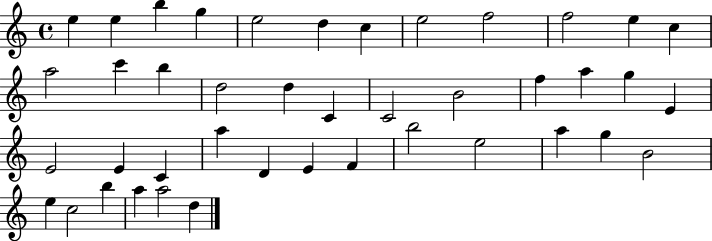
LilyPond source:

{
  \clef treble
  \time 4/4
  \defaultTimeSignature
  \key c \major
  e''4 e''4 b''4 g''4 | e''2 d''4 c''4 | e''2 f''2 | f''2 e''4 c''4 | \break a''2 c'''4 b''4 | d''2 d''4 c'4 | c'2 b'2 | f''4 a''4 g''4 e'4 | \break e'2 e'4 c'4 | a''4 d'4 e'4 f'4 | b''2 e''2 | a''4 g''4 b'2 | \break e''4 c''2 b''4 | a''4 a''2 d''4 | \bar "|."
}